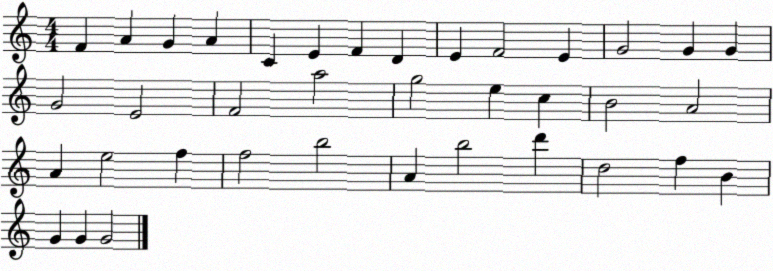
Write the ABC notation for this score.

X:1
T:
M:4/4
L:1/8
K:C
F2 A2 G2 A2 | C2 E2 F2 D2 | E2 F4 E2 | G4 G2 G2 |
G4 E4 | F4 a4 | g4 e2 c2 | B4 A4 |
A2 e4 f2 | f4 b4 | A2 b4 d'2 | d4 f2 B2 |
G2 G2 G4 |]